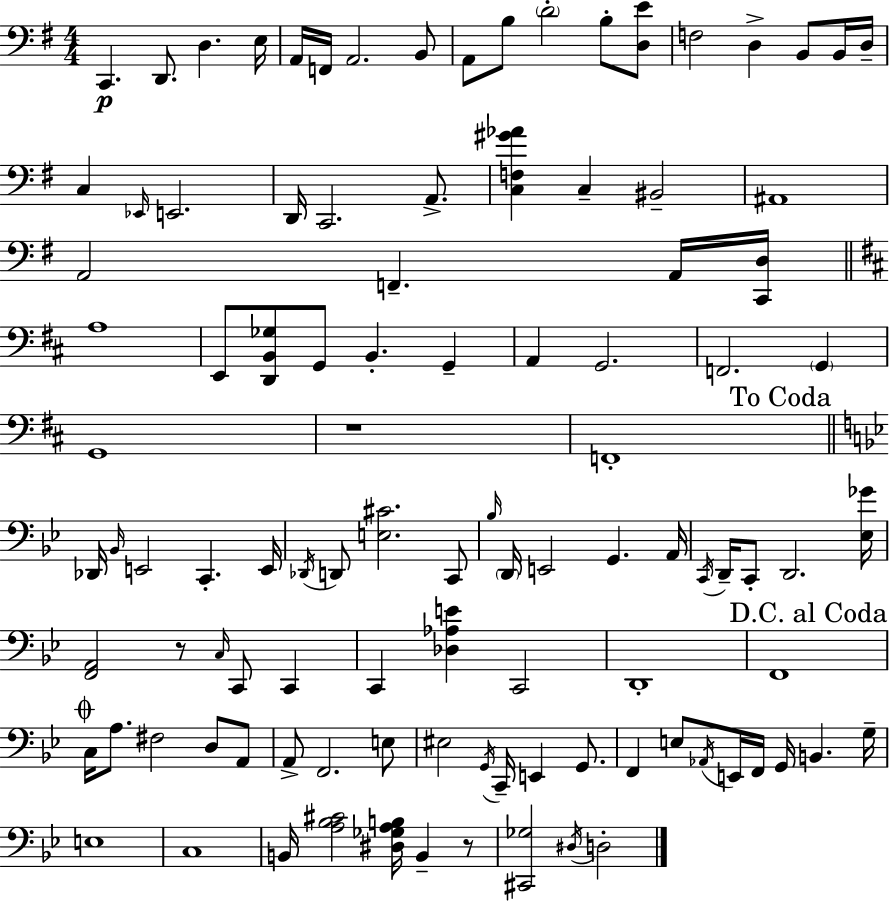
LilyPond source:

{
  \clef bass
  \numericTimeSignature
  \time 4/4
  \key e \minor
  c,4.\p d,8. d4. e16 | a,16 f,16 a,2. b,8 | a,8 b8 \parenthesize d'2-. b8-. <d e'>8 | f2 d4-> b,8 b,16 d16-- | \break c4 \grace { ees,16 } e,2. | d,16 c,2. a,8.-> | <c f gis' aes'>4 c4-- bis,2-- | ais,1 | \break a,2 f,4.-- a,16 <c, d>16 | \bar "||" \break \key d \major a1 | e,8 <d, b, ges>8 g,8 b,4.-. g,4-- | a,4 g,2. | f,2. \parenthesize g,4 | \break g,1 | r1 | f,1-. | \once \override Score.RehearsalMark.break-visibility = #begin-of-line-invisible \once \override Score.RehearsalMark.self-alignment-X = #RIGHT \mark "To Coda" \bar "||" \break \key g \minor des,16 \grace { bes,16 } e,2 c,4.-. e,16 | \acciaccatura { des,16 } d,8 <e cis'>2. c,8 | \grace { bes16 } \parenthesize d,16 e,2 g,4. a,16 | \acciaccatura { c,16 } d,16-- c,8-. d,2. <ees ges'>16 | \break <f, a,>2 r8 \grace { c16 } c,8 c,4 | c,4 <des aes e'>4 c,2 | d,1-. | f,1 | \break \once \override Score.RehearsalMark.break-visibility = #begin-of-line-invisible \once \override Score.RehearsalMark.self-alignment-X = #RIGHT \mark "D.C. al Coda" <>^\markup { \musicglyph "scripts.coda" } c16 a8. fis2 d8 a,8 | a,8-> f,2. e8 | eis2 \acciaccatura { g,16 } c,16-- e,4 g,8. | f,4 e8 \acciaccatura { aes,16 } e,16 f,16 g,16 b,4. g16-- | \break e1 | c1 | b,16 <a bes cis'>2 <dis ges a b>16 b,4-- r8 | <cis, ges>2 \acciaccatura { dis16 } d2-. | \break \bar "|."
}